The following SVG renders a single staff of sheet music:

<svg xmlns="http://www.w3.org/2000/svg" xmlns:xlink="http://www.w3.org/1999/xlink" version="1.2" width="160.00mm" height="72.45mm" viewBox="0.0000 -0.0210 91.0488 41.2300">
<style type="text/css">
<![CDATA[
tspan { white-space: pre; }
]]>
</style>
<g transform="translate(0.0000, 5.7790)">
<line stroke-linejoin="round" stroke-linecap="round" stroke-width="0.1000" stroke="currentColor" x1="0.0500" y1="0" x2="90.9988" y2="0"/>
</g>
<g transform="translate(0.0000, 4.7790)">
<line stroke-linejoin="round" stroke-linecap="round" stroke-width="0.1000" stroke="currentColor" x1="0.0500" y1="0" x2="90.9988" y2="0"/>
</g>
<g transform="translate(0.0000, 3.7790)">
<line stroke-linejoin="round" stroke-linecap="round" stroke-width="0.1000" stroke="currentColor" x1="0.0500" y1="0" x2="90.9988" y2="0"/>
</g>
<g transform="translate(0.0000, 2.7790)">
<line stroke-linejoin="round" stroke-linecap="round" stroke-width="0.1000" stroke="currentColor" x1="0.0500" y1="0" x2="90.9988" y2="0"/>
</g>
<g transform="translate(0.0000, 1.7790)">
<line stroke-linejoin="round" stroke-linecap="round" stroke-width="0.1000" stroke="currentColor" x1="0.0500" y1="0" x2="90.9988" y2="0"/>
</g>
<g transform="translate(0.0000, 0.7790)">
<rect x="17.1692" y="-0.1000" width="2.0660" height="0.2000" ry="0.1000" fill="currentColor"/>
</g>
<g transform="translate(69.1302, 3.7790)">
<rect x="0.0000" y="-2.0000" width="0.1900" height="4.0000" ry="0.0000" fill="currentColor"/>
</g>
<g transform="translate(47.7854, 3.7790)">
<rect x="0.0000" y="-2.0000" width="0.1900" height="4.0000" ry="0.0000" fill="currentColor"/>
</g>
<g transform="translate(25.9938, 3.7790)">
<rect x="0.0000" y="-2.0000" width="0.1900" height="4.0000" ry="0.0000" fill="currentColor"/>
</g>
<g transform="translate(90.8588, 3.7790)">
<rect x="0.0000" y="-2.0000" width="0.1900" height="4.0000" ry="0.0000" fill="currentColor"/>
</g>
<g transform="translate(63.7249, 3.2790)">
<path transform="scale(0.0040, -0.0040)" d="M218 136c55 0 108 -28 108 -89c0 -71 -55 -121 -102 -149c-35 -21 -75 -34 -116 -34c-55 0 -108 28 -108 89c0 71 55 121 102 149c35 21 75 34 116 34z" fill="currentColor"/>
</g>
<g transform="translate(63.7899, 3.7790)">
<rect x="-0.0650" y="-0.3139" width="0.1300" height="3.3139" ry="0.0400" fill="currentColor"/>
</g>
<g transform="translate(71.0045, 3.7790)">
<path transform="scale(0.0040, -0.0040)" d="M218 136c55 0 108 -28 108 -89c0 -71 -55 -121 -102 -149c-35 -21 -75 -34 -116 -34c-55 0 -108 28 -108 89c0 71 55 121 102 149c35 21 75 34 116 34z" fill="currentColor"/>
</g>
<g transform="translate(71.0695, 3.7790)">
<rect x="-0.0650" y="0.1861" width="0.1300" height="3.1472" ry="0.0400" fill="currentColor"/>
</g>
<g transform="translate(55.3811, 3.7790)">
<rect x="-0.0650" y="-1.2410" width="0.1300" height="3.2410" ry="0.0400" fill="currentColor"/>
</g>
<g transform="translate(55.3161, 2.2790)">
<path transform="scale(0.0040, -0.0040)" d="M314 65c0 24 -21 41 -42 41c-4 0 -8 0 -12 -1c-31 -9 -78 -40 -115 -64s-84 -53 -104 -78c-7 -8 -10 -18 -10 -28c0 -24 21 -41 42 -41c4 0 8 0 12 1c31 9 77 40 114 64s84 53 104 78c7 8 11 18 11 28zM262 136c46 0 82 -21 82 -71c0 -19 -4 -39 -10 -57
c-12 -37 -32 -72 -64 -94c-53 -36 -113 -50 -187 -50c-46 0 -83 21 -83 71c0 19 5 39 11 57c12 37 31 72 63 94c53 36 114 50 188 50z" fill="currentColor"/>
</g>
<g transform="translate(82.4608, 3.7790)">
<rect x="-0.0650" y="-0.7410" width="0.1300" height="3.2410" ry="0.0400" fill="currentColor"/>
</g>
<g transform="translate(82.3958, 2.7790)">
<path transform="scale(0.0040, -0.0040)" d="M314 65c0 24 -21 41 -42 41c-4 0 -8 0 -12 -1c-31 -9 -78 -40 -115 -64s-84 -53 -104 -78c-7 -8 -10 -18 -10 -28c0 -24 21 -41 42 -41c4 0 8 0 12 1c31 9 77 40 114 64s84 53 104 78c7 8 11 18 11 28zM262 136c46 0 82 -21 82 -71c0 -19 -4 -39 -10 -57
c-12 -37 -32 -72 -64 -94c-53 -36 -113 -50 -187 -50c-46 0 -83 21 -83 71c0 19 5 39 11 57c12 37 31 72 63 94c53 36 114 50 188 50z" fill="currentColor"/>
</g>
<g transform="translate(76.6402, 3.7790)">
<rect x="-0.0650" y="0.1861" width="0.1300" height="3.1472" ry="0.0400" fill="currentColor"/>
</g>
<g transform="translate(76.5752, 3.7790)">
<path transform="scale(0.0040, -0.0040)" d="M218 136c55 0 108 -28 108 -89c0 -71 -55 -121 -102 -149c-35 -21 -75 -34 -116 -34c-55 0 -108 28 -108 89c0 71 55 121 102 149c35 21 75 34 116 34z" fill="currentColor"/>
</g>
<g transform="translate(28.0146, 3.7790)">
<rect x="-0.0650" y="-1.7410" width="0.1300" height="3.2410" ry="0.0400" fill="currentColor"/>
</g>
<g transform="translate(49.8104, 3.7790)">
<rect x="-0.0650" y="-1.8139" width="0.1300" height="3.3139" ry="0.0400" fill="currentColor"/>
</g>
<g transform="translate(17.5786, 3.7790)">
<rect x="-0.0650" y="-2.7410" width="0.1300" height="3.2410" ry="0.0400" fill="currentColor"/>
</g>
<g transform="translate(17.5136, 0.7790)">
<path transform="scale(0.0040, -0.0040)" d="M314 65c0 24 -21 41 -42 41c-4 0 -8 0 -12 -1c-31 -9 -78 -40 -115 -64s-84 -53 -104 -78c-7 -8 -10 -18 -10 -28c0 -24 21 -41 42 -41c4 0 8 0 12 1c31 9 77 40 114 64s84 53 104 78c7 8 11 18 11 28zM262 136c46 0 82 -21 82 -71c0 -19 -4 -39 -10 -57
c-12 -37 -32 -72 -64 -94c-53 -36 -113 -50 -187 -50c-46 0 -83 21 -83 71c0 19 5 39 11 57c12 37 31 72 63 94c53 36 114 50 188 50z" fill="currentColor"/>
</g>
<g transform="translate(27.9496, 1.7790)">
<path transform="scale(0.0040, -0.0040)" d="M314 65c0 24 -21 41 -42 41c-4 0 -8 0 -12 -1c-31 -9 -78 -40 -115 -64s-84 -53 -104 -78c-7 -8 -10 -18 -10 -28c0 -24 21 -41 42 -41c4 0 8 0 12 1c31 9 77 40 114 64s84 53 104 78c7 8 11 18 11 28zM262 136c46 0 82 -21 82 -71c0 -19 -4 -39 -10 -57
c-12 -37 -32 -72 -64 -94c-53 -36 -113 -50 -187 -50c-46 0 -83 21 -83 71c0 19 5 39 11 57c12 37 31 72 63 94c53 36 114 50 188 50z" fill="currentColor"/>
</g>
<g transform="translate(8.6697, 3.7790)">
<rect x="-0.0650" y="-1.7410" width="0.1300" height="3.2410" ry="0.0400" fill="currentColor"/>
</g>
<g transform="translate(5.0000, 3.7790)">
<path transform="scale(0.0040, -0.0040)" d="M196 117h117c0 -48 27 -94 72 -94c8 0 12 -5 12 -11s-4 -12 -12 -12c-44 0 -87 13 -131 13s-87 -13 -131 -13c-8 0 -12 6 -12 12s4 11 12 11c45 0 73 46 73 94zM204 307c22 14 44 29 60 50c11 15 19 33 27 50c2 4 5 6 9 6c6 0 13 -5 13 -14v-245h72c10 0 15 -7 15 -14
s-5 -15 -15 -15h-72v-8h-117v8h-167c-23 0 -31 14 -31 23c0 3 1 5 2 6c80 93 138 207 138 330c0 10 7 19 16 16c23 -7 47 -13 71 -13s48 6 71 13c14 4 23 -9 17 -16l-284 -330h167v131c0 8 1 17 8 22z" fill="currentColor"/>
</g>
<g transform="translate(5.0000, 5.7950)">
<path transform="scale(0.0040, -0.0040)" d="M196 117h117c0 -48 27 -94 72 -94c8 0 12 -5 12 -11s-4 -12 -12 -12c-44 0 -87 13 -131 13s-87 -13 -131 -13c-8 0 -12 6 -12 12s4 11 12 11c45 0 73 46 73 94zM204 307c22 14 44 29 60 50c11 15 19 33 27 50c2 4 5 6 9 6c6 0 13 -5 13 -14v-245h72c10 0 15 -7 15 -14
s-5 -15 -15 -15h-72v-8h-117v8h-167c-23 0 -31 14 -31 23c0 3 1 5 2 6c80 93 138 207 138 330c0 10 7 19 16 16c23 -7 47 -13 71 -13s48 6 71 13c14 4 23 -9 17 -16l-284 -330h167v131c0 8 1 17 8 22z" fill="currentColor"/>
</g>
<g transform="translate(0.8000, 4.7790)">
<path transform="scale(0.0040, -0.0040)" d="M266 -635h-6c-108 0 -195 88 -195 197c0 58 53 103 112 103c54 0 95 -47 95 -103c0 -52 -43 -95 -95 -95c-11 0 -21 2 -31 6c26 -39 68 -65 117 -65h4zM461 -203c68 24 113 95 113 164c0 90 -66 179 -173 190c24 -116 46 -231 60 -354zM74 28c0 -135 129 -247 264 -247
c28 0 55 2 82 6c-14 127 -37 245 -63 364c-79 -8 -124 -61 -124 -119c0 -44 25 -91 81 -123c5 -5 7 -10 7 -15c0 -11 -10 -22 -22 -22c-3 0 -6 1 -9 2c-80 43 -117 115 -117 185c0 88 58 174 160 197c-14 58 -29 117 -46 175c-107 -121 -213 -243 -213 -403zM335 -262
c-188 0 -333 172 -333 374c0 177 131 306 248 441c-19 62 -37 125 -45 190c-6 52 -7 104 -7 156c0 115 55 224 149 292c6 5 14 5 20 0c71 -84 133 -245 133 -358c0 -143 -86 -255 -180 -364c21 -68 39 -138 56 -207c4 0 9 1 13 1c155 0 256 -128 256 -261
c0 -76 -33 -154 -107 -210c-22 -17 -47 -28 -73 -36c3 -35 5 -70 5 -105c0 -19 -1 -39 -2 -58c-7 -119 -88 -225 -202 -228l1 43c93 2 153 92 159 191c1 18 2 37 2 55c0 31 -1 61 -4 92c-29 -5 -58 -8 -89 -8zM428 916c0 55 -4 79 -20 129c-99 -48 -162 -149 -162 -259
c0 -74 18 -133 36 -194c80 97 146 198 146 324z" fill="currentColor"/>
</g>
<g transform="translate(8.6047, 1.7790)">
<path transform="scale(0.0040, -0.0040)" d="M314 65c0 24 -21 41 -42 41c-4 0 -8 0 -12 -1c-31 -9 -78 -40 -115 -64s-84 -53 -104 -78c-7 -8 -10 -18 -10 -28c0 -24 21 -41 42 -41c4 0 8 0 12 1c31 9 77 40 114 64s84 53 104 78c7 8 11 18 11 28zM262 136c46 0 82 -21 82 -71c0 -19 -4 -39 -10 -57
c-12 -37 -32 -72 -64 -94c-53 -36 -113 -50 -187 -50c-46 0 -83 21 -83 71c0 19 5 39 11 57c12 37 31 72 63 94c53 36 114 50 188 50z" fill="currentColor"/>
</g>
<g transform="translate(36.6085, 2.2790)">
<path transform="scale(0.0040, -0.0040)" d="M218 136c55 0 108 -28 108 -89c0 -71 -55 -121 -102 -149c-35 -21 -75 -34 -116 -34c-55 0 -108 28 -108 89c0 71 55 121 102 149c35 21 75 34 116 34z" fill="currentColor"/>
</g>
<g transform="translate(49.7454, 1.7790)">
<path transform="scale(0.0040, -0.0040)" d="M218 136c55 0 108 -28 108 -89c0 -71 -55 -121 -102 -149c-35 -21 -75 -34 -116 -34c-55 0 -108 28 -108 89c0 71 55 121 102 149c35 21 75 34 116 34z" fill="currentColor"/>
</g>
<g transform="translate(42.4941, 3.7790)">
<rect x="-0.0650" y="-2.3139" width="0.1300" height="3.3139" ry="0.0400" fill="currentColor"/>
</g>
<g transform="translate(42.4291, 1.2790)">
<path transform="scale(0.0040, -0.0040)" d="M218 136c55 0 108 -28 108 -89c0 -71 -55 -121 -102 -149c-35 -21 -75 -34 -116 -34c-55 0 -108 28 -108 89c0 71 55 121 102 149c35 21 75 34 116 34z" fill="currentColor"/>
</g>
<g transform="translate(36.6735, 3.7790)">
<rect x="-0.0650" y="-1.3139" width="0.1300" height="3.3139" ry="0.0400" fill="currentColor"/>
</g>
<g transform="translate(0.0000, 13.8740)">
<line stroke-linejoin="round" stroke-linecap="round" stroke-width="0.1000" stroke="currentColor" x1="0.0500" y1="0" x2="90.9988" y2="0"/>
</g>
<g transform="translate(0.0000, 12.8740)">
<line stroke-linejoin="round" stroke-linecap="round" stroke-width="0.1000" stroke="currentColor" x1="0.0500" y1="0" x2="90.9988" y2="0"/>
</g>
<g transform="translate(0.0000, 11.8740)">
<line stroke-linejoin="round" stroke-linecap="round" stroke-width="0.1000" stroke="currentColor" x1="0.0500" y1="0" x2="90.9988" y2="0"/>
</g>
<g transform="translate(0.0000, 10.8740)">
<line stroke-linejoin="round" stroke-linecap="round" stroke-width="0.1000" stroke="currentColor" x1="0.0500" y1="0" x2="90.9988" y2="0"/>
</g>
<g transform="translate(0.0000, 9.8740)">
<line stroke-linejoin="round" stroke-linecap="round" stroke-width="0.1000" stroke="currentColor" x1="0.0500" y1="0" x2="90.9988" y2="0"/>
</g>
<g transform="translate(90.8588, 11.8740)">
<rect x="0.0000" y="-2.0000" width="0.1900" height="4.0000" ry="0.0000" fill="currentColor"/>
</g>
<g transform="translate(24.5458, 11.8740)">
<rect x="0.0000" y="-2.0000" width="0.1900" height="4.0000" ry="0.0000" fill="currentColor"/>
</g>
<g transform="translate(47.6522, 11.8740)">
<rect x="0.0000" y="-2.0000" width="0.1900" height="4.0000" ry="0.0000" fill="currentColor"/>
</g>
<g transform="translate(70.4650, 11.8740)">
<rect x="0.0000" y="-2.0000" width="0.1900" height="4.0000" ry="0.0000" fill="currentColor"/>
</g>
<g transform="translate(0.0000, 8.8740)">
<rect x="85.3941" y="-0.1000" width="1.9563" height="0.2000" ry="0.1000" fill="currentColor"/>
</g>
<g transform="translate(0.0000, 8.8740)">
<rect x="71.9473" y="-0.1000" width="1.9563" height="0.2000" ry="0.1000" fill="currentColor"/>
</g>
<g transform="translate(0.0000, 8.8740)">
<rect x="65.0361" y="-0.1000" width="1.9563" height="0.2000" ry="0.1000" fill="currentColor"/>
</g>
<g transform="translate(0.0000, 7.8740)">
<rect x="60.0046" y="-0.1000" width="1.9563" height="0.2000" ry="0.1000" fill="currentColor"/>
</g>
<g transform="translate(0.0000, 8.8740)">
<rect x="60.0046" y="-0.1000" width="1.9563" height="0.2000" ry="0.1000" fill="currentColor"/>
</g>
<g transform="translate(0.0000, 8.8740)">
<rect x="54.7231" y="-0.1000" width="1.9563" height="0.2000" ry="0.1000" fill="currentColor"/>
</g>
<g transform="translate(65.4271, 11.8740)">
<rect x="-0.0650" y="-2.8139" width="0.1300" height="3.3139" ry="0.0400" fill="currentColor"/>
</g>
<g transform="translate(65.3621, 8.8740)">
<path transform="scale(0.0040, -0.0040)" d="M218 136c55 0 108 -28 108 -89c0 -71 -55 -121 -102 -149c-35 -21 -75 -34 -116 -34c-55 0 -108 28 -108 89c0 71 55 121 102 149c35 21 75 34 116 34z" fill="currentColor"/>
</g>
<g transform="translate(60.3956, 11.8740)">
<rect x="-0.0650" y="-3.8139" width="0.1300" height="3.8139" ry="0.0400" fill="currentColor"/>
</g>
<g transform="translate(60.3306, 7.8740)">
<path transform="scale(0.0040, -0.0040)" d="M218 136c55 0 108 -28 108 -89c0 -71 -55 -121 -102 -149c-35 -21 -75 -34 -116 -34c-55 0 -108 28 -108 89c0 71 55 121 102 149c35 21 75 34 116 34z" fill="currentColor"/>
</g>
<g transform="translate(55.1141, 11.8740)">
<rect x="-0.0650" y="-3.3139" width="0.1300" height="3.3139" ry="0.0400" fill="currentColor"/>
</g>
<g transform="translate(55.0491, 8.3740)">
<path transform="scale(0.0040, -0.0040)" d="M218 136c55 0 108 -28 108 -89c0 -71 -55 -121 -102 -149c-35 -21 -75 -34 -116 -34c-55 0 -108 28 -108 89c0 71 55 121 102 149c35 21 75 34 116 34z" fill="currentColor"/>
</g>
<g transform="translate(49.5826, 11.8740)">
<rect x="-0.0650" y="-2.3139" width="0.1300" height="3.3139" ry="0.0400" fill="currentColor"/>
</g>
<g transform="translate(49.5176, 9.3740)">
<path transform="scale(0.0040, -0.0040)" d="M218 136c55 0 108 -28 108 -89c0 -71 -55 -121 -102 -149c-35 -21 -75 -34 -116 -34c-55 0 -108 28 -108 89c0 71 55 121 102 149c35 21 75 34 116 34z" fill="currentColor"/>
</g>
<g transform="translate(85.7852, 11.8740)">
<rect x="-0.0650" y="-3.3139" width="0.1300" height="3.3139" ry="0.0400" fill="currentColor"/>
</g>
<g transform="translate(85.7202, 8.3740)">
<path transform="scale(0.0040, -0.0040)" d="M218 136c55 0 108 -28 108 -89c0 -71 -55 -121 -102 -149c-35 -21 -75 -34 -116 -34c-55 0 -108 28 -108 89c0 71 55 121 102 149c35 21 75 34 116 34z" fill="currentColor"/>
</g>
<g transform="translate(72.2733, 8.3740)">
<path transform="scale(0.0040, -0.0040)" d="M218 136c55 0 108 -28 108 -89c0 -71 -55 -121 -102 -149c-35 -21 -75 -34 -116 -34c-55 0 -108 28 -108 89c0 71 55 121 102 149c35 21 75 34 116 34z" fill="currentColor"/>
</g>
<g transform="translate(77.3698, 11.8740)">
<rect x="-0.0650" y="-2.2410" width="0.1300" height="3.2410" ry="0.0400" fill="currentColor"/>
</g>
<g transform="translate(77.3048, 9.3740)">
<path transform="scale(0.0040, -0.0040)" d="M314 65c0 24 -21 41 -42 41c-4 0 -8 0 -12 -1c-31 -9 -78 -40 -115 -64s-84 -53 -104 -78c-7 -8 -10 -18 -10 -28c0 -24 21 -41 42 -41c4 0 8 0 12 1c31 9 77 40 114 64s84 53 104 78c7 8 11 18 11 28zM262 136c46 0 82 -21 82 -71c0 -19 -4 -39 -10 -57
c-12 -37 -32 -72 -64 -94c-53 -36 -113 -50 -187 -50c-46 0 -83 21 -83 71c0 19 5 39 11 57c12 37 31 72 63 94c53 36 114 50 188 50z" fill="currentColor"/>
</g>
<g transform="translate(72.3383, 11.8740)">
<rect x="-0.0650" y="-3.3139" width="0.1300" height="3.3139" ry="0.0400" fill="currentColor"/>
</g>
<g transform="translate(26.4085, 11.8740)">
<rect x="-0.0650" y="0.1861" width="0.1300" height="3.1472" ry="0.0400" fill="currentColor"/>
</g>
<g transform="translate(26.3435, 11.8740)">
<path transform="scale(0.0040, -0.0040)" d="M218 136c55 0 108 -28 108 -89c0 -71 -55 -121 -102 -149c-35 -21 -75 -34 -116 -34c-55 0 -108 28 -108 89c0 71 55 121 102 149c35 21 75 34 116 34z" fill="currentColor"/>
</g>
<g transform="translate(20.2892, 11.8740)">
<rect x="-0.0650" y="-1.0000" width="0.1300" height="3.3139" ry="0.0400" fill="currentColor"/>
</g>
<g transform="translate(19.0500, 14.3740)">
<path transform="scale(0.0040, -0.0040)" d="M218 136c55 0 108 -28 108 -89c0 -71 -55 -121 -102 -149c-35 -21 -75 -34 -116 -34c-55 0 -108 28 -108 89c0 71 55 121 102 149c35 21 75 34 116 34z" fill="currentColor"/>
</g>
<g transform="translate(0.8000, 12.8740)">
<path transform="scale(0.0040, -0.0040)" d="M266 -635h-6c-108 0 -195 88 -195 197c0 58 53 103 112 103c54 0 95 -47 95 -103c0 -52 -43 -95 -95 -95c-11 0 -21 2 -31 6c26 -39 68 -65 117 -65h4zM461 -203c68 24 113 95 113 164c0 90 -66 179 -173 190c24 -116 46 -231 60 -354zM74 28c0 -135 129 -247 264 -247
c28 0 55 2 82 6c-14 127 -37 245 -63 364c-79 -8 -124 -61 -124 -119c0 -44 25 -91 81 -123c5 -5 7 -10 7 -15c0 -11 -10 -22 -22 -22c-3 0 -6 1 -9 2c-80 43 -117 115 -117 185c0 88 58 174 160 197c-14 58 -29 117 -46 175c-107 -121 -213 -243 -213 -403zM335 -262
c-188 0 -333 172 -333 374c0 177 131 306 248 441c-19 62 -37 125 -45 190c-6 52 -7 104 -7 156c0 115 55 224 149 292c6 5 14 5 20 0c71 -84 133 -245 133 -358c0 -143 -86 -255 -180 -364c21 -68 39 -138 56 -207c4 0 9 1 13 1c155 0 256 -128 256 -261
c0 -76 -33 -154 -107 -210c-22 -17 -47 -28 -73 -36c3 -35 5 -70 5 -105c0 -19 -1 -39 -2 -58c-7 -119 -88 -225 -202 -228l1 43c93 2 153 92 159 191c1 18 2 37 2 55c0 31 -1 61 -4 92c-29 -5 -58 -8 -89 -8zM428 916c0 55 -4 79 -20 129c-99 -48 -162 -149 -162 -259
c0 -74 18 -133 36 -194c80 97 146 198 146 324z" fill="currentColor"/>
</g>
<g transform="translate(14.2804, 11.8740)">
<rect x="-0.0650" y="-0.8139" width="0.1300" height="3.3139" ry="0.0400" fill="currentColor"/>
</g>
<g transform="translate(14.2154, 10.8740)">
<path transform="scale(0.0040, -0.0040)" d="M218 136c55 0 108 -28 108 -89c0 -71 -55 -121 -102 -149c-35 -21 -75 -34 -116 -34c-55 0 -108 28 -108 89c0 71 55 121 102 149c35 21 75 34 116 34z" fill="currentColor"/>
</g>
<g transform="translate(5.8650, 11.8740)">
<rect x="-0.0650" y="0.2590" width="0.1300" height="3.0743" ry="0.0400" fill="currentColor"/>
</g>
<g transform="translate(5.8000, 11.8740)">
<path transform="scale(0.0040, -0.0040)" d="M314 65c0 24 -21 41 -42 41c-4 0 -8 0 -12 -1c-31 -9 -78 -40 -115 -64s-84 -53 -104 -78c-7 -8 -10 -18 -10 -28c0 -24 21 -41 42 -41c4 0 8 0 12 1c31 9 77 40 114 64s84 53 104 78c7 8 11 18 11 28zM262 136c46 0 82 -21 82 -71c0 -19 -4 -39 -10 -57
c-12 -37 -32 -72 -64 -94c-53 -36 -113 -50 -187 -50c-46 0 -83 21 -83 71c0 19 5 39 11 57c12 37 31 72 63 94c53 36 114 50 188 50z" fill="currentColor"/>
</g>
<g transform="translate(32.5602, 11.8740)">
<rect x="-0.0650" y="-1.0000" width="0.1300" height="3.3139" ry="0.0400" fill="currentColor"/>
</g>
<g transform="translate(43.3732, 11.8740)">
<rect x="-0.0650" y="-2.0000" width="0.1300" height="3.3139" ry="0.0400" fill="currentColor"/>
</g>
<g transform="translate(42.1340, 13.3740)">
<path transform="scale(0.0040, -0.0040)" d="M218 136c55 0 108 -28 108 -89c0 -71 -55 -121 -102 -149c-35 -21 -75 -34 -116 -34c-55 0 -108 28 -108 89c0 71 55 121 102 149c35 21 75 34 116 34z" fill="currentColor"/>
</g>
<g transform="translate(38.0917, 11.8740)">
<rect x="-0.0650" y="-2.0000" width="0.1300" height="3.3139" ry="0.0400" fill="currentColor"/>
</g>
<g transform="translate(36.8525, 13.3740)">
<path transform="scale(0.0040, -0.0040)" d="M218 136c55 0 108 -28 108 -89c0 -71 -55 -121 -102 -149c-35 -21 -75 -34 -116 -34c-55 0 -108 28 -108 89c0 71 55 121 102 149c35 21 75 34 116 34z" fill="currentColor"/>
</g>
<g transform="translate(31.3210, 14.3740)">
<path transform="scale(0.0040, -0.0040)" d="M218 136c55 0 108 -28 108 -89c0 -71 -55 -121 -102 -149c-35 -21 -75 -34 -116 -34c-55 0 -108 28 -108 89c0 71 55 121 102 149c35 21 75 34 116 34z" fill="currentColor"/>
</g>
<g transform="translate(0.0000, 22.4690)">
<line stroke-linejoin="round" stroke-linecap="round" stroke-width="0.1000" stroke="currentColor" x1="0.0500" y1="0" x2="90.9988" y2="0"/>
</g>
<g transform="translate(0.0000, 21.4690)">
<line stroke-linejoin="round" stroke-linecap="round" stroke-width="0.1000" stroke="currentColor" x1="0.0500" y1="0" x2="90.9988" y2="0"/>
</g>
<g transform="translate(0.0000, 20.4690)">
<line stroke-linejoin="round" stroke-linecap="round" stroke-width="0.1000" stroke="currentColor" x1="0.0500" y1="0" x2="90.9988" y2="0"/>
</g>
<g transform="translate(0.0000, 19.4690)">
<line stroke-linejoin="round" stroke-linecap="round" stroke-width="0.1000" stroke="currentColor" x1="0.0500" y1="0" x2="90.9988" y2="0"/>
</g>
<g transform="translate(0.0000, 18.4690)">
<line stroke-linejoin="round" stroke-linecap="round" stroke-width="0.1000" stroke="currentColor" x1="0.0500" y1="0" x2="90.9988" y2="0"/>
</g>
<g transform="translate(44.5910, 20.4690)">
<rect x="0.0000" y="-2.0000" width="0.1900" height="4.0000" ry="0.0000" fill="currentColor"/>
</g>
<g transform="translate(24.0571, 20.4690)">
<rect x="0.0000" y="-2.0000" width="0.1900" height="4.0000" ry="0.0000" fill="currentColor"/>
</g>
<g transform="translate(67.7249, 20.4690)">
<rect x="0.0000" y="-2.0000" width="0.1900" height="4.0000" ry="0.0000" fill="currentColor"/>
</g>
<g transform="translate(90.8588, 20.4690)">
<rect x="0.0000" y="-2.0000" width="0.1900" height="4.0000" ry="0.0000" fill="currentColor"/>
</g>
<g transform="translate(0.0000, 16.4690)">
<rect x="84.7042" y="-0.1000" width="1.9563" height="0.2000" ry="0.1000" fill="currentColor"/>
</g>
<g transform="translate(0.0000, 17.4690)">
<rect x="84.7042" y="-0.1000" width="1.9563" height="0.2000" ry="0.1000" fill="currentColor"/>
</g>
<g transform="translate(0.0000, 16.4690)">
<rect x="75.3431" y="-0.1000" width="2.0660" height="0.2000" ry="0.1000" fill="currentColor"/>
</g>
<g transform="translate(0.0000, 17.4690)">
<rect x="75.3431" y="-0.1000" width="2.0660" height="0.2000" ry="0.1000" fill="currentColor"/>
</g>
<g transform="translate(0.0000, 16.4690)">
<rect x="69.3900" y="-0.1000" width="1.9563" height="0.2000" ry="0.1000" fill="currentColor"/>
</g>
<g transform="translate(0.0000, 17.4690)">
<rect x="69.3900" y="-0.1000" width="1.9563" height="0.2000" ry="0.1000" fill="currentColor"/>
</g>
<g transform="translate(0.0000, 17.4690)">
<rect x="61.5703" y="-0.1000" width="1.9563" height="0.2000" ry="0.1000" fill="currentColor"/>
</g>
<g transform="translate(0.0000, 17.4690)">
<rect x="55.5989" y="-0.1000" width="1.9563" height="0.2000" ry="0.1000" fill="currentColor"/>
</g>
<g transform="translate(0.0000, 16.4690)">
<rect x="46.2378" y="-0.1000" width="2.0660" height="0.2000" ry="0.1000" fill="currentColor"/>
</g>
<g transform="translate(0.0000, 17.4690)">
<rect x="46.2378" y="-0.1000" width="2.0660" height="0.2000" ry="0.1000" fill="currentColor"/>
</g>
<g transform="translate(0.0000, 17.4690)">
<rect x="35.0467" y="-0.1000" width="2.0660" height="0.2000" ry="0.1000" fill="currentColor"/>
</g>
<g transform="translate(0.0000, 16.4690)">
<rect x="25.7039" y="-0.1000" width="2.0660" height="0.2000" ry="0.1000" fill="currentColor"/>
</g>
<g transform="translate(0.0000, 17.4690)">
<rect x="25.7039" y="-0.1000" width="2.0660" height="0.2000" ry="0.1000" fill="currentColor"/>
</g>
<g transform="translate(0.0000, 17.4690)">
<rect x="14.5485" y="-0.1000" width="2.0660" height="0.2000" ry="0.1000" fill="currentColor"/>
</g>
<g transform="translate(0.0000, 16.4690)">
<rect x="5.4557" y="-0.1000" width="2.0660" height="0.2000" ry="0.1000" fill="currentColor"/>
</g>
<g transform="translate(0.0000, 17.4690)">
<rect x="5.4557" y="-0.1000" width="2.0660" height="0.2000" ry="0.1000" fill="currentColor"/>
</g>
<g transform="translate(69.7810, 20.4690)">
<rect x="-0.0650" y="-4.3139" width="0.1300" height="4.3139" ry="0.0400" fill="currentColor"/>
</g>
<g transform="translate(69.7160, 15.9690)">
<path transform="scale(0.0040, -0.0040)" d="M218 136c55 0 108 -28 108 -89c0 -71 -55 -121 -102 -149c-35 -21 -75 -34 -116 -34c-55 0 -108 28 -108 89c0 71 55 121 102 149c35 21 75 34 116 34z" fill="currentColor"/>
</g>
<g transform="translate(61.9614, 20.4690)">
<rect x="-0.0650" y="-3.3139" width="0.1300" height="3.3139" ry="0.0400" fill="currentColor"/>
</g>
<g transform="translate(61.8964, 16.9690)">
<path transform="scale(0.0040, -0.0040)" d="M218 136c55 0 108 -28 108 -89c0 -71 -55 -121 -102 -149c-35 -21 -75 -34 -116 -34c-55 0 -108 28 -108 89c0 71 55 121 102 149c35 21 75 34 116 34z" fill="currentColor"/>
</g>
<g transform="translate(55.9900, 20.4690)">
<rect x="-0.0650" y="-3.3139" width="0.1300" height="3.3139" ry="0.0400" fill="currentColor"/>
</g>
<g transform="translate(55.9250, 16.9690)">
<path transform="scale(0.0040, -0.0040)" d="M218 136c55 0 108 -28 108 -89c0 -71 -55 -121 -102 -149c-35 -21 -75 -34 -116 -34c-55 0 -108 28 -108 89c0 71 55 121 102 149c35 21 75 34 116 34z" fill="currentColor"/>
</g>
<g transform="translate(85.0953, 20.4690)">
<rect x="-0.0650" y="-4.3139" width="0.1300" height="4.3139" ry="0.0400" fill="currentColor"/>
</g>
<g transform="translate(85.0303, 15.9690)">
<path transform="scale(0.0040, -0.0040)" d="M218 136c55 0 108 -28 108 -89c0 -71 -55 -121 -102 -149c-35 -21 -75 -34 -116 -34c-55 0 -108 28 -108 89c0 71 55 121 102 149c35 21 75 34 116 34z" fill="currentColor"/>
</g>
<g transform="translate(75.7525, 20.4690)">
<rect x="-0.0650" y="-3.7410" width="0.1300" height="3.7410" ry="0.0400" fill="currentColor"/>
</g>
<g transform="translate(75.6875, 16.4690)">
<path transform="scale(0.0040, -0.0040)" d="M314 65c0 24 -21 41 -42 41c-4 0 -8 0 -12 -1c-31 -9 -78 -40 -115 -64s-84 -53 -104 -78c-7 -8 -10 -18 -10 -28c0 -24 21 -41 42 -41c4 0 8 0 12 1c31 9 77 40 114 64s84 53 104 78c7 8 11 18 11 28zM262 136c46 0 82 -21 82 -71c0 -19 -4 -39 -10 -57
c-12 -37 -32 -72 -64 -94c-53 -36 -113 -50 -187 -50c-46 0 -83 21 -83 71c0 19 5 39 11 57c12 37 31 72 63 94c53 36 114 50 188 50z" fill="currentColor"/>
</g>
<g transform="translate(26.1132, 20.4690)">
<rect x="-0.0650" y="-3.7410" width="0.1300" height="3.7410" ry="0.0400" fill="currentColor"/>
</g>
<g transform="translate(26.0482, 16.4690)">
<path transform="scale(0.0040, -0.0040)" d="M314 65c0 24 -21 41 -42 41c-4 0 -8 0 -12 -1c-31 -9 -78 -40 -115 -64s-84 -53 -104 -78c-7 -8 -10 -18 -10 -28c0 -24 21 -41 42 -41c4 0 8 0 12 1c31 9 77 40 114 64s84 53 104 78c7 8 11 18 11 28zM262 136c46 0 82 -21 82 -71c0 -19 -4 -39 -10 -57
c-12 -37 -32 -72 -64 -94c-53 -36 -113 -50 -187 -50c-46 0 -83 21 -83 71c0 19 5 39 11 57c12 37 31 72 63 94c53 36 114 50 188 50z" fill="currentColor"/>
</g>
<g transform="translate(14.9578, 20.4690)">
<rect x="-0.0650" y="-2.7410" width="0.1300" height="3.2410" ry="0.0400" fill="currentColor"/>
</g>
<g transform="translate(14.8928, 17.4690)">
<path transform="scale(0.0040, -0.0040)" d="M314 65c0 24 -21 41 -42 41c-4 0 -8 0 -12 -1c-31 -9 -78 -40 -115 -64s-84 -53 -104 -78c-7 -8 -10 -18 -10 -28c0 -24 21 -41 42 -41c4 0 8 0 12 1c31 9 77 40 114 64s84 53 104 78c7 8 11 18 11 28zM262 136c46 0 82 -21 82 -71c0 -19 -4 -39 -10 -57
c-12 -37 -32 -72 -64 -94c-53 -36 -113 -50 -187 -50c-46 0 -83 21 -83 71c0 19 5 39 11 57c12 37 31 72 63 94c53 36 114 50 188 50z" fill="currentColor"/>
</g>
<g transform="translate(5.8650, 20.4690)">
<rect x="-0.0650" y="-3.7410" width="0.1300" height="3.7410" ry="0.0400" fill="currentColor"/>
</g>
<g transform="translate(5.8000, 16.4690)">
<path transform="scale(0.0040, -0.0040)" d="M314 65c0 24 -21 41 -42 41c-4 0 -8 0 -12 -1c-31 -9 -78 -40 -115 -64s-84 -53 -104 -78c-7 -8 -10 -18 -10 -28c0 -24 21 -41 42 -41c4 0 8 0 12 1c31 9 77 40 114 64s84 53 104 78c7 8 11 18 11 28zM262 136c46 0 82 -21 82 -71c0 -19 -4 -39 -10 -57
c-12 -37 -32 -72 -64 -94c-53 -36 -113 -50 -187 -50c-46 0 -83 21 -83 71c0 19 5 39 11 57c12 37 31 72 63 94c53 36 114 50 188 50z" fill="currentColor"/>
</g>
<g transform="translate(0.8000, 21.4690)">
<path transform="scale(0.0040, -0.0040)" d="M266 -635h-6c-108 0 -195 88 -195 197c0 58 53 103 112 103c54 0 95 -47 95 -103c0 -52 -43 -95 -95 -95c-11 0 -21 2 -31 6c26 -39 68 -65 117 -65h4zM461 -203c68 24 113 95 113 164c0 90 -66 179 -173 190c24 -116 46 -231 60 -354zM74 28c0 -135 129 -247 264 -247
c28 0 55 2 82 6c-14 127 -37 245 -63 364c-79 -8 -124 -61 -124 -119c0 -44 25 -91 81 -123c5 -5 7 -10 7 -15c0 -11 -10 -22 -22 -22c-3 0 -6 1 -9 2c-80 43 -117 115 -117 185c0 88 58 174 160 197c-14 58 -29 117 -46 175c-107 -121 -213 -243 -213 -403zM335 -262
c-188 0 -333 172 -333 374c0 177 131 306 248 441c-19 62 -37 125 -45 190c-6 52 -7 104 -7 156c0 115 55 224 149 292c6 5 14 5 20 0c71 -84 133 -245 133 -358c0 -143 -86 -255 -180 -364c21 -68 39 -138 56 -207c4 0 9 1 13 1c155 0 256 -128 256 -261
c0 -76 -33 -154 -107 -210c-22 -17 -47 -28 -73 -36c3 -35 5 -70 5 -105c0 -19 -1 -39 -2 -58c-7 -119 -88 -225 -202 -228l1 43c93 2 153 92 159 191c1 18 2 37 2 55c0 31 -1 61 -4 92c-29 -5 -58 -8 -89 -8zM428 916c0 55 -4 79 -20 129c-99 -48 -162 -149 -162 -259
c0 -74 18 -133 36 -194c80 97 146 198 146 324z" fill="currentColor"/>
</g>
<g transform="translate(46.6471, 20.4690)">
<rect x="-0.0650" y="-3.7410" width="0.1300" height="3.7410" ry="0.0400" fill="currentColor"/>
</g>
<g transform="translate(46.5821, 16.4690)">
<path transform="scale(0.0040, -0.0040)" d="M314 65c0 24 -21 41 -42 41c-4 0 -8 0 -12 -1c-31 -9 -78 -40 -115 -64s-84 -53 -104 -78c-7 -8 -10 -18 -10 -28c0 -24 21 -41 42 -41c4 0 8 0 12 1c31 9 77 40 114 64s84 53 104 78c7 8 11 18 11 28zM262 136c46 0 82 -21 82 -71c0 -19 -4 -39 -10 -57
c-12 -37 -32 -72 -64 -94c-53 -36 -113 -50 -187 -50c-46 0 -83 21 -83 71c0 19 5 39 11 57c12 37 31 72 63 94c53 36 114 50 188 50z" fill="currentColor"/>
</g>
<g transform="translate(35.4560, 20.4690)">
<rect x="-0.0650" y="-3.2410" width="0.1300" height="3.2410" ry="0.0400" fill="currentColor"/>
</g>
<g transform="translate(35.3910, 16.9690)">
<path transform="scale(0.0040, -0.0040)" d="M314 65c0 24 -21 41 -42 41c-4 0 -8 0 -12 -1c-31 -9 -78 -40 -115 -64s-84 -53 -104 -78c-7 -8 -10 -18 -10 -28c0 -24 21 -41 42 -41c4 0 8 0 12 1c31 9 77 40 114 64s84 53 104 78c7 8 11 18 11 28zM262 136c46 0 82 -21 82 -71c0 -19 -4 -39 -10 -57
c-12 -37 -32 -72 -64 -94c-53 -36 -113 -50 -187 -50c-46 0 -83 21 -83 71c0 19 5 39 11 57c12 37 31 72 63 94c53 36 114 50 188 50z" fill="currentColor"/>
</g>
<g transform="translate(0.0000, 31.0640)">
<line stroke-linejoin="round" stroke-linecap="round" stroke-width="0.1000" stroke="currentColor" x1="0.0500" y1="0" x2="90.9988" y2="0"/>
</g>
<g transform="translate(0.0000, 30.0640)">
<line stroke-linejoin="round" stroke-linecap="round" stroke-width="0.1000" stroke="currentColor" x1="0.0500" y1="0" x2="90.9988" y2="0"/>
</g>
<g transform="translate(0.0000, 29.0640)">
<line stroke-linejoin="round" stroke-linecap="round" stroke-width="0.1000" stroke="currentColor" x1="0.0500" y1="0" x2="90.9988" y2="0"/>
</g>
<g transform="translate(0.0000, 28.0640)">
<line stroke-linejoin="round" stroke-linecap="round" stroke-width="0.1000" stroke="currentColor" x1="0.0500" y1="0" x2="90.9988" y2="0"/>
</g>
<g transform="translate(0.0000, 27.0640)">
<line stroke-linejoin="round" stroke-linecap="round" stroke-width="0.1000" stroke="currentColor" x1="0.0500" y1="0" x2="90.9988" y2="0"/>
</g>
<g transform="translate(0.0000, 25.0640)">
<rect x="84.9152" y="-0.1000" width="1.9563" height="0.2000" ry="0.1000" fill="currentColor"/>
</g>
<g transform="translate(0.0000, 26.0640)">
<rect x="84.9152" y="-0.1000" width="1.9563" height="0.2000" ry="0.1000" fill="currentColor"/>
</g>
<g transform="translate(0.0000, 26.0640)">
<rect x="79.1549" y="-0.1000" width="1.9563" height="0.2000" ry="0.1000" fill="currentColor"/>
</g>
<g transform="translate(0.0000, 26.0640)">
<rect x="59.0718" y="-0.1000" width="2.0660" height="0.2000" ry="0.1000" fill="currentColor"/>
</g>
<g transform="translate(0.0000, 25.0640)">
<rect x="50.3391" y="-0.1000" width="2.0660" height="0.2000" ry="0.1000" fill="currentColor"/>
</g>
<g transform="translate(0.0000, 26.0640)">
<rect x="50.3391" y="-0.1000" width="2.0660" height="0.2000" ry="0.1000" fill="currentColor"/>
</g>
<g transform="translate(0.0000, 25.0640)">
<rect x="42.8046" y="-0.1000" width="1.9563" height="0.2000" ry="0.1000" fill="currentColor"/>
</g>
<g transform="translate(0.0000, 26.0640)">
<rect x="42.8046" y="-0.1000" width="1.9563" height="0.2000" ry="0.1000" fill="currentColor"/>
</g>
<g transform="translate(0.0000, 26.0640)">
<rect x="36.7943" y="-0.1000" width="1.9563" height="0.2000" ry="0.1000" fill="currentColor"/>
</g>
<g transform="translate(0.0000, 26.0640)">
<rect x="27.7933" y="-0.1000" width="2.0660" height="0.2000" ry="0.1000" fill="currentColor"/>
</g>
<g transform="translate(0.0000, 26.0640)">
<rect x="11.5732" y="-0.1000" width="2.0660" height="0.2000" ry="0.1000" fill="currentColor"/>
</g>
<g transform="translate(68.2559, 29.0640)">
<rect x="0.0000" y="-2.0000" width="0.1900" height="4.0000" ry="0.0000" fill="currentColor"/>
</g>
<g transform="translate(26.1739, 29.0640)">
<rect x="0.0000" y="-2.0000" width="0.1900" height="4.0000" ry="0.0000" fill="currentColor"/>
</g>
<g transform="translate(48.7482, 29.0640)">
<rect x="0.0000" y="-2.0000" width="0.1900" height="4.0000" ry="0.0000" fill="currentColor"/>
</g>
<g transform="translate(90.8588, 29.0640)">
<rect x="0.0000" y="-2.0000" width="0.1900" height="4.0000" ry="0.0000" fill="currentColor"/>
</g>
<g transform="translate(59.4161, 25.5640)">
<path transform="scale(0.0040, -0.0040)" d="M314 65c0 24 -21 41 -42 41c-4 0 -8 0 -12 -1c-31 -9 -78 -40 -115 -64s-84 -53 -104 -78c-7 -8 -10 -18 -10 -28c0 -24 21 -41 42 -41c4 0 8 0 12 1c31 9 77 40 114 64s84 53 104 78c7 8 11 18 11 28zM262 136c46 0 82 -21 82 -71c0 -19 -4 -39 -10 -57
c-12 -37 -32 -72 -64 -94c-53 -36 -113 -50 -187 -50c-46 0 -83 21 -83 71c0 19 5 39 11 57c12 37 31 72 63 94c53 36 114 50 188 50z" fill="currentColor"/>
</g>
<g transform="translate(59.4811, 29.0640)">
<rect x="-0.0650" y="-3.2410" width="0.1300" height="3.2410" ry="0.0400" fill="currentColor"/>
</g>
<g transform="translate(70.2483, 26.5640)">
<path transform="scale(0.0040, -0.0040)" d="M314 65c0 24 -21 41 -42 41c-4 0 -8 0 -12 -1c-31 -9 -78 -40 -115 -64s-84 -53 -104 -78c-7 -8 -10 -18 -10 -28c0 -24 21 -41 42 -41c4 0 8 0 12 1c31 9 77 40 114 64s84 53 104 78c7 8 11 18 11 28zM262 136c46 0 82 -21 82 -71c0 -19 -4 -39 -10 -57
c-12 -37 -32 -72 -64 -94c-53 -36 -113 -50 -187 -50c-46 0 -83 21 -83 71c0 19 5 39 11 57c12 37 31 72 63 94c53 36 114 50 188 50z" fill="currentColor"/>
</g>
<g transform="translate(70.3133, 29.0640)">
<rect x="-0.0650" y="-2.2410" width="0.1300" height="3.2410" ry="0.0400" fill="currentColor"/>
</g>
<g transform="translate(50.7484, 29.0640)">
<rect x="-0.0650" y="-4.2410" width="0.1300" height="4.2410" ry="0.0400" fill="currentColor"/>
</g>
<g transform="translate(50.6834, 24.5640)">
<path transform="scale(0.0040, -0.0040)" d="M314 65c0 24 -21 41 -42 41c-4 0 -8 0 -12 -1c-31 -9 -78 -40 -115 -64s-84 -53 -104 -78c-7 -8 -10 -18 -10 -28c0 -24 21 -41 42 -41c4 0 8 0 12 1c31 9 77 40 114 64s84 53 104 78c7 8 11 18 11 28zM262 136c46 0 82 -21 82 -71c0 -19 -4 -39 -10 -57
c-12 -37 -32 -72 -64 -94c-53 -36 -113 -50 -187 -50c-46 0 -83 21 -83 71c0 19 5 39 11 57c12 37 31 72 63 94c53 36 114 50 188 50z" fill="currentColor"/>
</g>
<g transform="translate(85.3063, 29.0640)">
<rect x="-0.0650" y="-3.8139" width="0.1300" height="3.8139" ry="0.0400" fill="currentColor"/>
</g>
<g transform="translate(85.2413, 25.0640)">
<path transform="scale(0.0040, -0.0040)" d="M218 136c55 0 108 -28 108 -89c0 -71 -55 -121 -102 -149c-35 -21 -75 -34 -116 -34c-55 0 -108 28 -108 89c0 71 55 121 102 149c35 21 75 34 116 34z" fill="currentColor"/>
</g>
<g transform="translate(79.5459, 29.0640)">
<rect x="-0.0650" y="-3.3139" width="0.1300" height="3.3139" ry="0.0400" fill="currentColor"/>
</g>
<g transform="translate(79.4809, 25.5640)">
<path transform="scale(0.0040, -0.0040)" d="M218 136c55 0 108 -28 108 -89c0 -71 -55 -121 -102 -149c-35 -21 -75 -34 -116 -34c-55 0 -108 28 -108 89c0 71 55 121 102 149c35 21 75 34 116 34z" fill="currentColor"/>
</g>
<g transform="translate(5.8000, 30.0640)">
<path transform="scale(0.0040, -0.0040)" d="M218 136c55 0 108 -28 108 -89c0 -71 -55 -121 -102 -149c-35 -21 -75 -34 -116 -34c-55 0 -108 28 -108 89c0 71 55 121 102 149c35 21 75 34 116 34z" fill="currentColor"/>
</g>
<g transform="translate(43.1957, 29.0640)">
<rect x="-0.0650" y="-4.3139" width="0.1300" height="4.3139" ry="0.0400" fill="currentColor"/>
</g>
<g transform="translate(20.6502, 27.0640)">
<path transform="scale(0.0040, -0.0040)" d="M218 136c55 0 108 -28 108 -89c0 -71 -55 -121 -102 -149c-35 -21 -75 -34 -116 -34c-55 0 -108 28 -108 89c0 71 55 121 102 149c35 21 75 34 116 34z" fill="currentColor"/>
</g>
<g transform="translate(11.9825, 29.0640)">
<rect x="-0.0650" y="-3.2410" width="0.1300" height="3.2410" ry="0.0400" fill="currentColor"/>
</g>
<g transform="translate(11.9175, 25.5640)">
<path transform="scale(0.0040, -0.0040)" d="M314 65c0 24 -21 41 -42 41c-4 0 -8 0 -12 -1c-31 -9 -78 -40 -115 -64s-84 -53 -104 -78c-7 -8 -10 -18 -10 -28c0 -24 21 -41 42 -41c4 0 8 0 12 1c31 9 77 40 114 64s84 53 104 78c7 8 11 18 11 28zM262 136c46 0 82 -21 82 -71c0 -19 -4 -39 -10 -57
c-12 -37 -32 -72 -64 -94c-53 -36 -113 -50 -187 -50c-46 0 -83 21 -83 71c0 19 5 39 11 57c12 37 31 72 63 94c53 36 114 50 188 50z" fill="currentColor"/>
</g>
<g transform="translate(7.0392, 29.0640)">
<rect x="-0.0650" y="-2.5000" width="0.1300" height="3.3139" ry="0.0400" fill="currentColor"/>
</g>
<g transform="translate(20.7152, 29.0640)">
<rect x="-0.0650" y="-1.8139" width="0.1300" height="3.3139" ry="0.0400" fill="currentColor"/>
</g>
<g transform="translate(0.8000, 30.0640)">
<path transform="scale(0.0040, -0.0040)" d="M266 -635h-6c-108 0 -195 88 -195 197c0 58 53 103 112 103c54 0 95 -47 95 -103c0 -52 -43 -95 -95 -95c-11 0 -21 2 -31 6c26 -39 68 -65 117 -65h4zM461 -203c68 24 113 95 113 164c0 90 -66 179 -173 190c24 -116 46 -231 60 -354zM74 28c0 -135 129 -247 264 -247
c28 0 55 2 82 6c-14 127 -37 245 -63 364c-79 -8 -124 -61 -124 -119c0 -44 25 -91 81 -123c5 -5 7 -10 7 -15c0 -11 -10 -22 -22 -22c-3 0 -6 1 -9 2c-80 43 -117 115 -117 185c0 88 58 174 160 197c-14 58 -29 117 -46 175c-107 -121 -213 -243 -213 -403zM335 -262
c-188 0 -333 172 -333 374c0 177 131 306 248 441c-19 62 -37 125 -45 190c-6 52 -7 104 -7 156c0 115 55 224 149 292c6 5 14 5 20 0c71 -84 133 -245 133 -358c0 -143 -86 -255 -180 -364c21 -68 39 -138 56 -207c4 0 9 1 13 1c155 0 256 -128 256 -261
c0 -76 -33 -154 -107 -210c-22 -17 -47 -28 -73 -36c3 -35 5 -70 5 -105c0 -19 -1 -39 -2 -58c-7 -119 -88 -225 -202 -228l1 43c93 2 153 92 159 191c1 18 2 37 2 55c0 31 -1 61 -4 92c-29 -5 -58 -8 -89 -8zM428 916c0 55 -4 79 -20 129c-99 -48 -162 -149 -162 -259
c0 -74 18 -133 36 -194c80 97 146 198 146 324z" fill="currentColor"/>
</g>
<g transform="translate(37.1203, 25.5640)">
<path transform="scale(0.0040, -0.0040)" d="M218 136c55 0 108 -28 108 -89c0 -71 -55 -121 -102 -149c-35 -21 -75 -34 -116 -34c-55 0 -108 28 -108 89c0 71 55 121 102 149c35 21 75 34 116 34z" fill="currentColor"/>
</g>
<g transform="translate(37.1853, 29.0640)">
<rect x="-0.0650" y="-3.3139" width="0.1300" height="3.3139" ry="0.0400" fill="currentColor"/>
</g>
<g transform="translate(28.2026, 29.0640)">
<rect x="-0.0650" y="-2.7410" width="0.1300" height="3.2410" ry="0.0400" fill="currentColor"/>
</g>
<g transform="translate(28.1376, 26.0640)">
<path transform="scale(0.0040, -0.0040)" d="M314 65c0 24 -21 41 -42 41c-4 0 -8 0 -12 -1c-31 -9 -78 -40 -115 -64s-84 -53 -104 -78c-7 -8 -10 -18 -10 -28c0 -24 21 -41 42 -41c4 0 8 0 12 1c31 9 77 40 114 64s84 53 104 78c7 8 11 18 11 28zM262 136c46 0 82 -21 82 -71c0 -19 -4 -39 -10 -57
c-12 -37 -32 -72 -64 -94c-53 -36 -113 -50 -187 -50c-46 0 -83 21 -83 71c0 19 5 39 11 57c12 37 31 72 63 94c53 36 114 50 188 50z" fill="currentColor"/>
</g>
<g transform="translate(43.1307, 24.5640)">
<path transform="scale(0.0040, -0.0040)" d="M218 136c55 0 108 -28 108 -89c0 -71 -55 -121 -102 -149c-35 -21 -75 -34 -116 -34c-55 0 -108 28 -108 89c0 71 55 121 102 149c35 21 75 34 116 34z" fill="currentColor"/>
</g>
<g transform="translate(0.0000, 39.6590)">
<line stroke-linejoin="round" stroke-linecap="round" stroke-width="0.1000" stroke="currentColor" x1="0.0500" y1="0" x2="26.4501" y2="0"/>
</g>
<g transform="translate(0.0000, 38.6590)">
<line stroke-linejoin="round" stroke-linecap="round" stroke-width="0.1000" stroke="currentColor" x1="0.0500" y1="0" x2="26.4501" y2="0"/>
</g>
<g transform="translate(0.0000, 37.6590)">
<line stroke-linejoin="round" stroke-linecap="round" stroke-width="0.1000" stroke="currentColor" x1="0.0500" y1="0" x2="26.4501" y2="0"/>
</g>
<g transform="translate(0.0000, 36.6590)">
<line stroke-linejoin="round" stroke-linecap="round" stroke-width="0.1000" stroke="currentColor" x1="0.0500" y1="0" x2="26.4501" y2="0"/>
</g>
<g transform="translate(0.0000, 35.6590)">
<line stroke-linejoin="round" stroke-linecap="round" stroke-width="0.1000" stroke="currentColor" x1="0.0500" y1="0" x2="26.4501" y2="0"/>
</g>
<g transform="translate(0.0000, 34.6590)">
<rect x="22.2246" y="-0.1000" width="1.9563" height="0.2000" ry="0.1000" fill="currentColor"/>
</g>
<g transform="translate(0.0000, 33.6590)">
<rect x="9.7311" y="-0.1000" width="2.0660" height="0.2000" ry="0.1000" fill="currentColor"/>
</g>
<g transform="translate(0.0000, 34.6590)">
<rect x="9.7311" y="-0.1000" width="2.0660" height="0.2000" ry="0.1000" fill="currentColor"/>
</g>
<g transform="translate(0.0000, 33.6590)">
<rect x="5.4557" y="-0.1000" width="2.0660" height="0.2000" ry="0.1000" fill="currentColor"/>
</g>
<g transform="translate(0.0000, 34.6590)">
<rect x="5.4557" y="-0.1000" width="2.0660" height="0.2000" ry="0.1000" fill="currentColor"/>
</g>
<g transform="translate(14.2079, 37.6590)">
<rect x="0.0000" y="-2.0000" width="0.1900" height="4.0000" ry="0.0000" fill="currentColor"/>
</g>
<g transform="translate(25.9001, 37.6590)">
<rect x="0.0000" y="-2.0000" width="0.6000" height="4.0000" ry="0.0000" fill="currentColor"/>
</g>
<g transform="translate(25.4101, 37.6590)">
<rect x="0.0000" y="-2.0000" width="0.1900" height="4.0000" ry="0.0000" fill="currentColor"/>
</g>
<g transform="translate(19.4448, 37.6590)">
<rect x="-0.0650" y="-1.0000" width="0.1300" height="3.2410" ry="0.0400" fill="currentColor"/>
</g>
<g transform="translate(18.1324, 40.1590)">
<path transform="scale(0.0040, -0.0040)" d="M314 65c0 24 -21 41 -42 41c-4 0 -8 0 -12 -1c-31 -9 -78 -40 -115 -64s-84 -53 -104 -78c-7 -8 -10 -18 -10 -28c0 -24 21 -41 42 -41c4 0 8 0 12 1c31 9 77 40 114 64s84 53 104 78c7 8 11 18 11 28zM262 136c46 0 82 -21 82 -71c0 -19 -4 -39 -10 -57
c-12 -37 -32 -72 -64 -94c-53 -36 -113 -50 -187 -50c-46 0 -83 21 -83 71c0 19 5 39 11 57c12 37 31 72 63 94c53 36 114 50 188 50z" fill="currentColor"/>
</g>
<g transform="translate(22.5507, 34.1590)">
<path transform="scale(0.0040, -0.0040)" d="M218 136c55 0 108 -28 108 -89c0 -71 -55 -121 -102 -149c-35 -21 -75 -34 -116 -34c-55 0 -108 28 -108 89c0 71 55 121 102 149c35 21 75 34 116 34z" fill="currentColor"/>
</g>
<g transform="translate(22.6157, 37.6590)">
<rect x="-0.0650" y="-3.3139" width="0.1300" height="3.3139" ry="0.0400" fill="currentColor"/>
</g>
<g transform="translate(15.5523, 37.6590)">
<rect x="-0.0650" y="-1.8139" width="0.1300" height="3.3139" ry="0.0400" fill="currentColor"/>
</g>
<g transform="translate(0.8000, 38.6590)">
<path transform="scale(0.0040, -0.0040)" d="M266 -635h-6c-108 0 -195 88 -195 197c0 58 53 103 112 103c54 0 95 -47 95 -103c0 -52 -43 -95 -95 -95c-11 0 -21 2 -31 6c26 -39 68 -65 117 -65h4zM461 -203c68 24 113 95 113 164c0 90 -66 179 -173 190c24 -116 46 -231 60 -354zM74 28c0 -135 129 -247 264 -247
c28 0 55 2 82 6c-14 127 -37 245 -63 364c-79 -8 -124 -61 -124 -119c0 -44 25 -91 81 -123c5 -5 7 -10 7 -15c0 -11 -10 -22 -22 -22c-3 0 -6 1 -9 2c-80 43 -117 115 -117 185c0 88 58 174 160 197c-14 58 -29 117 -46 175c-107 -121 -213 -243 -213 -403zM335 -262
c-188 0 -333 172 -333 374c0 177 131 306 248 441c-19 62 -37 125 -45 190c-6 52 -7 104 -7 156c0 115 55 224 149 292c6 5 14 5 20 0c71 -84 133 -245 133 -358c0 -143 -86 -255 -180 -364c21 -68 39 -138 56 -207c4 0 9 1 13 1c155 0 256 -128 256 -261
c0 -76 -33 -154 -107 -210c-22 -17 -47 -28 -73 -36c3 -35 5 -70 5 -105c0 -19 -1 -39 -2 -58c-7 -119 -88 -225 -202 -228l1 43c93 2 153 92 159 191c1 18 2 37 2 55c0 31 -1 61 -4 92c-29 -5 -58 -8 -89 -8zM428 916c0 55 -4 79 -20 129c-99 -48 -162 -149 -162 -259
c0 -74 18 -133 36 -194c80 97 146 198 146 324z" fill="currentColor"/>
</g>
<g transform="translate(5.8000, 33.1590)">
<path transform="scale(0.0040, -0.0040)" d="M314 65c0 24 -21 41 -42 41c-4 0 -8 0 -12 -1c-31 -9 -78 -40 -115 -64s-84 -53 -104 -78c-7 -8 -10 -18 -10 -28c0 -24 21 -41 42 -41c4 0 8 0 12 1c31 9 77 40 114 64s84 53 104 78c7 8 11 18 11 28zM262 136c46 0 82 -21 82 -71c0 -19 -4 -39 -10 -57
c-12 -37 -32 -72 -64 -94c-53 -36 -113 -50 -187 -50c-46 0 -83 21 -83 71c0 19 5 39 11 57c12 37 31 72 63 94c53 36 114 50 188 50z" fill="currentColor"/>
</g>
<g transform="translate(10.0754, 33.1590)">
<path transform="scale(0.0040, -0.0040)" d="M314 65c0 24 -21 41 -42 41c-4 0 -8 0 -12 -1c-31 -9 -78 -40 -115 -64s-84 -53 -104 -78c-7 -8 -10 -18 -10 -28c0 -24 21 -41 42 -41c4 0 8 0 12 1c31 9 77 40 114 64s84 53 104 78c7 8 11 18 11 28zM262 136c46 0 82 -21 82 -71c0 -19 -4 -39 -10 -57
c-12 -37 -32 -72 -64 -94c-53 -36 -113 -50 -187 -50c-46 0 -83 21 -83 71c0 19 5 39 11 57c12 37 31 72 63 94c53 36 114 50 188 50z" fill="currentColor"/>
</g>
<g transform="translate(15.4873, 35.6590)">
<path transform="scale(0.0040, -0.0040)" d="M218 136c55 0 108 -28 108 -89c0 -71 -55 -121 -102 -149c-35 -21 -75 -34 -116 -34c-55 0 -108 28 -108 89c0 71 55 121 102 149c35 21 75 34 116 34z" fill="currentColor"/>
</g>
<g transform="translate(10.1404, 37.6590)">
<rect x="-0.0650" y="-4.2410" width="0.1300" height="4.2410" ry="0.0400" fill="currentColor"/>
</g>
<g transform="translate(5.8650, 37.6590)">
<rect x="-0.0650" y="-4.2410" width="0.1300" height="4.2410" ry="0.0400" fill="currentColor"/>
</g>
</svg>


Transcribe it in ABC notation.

X:1
T:
M:4/4
L:1/8
K:C
f4 a4 | f4 e2 g2 | f2 e4 c2 | B2 B2 d4 |
B4 d2 D2 | B2 D2 F2 F2 | g2 b2 c'2 a2 | b2 g4 b2 |
c'4 a4 | c'4 b4 | c'4 b2 b2 | d'2 c'4 d'2 |
G2 b4 f2 | a4 b2 d'2 | d'4 b4 | g4 b2 c'2 |
d'4 d'4 | f2 D4 b2 |]